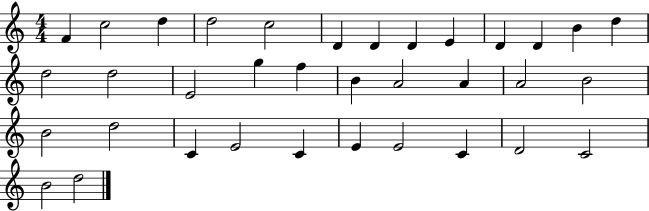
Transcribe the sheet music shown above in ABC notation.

X:1
T:
M:4/4
L:1/8
K:C
F2 c4 d2 | d4 c4 | D2 D2 D2 E2 | D2 D2 B2 d2 |
d4 d4 | E4 g2 f2 | B2 A4 A2 | A4 B4 |
B4 d4 | C2 E4 C2 | E2 E4 C2 | D4 C4 |
B4 d4 |]